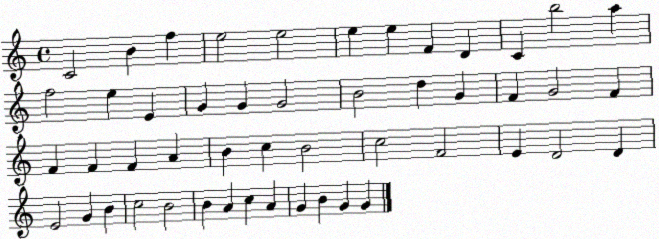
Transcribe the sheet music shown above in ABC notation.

X:1
T:
M:C
L:1/8
K:C
C4 B2 f2 | e4 e4 | e2 e2 F2 D2 | C2 b4 a2 |
f4 e2 E2 | G2 G2 G4 | B4 d2 G2 | F2 G4 F2 |
F2 F2 F2 A2 | B2 c2 B4 | c4 F4 | E2 D4 D2 |
E4 G2 B2 | c4 B4 | B2 A2 c2 A2 | G2 B2 G2 G2 |]